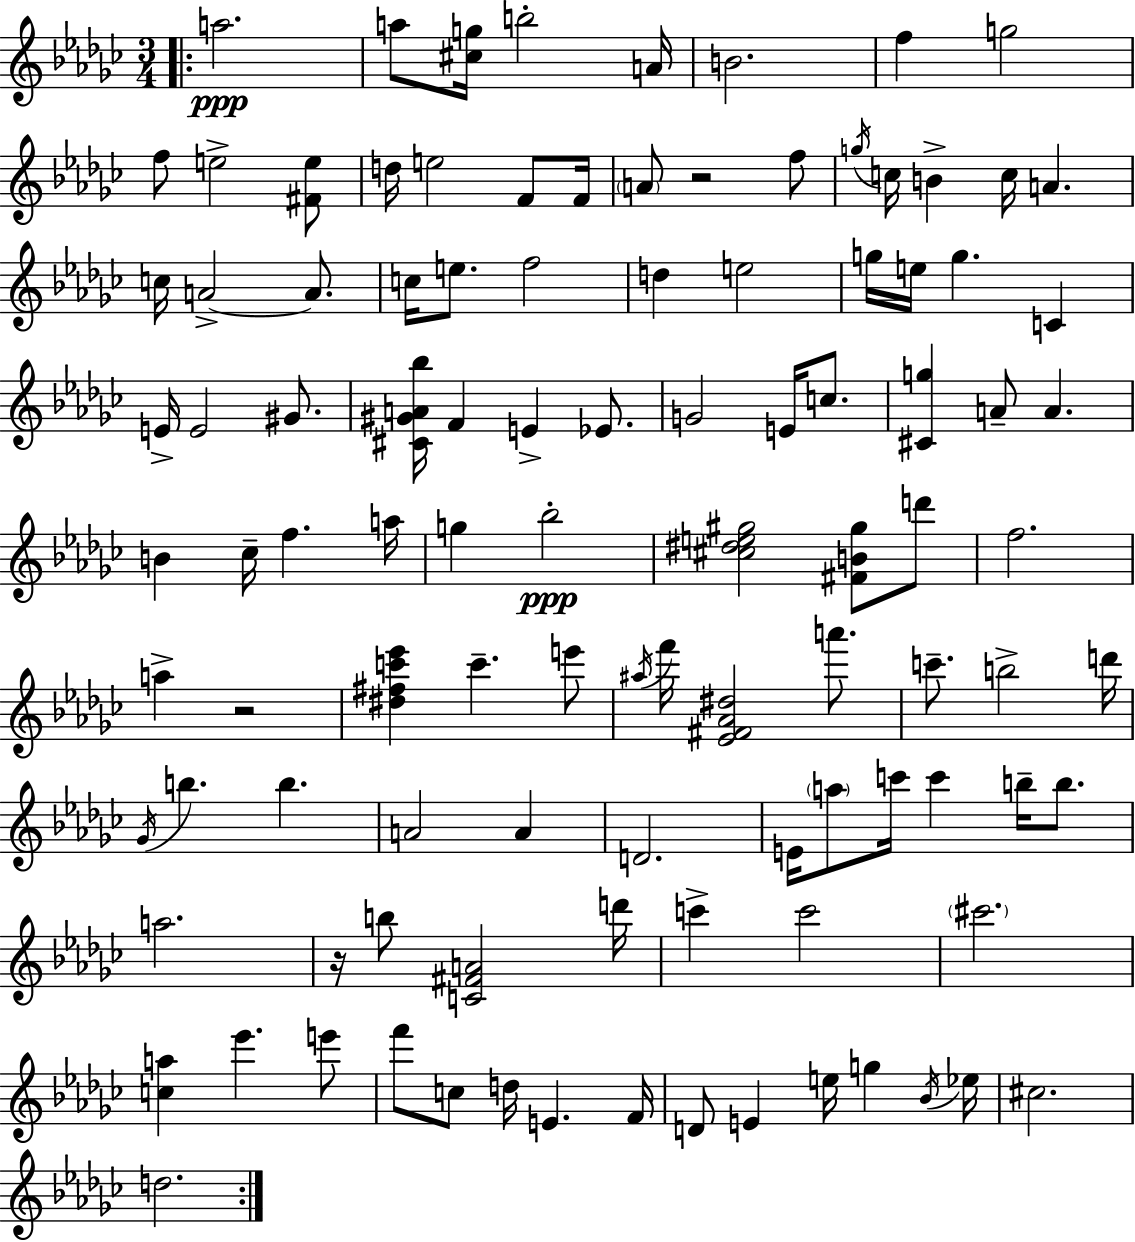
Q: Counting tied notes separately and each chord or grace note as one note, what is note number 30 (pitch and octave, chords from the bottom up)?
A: E5